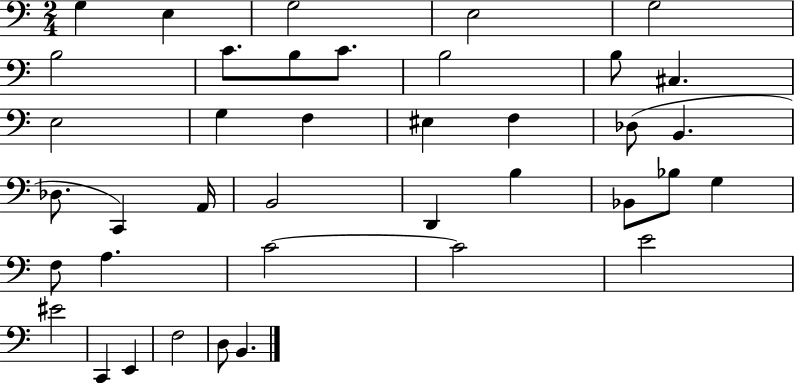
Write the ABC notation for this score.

X:1
T:
M:2/4
L:1/8
K:C clef=bass
G,2 E,2 | G,4 | E,4 | G,4 |
B,4 | C3/2 B, C3/2 | B,4 | B, ^C,3 |
E,4 | G,2 F,2 | ^E,2 F,2 | (_D, B,,3 |
_D,3/2 C,,2) A,,/2 | B,,4 | D,,2 B,2 | _B,, _B, G,2 |
F, A,3 | C4- | C4 | E4 |
^E4 | C,,2 E,,2 | F,4 | D, B,,3 |]